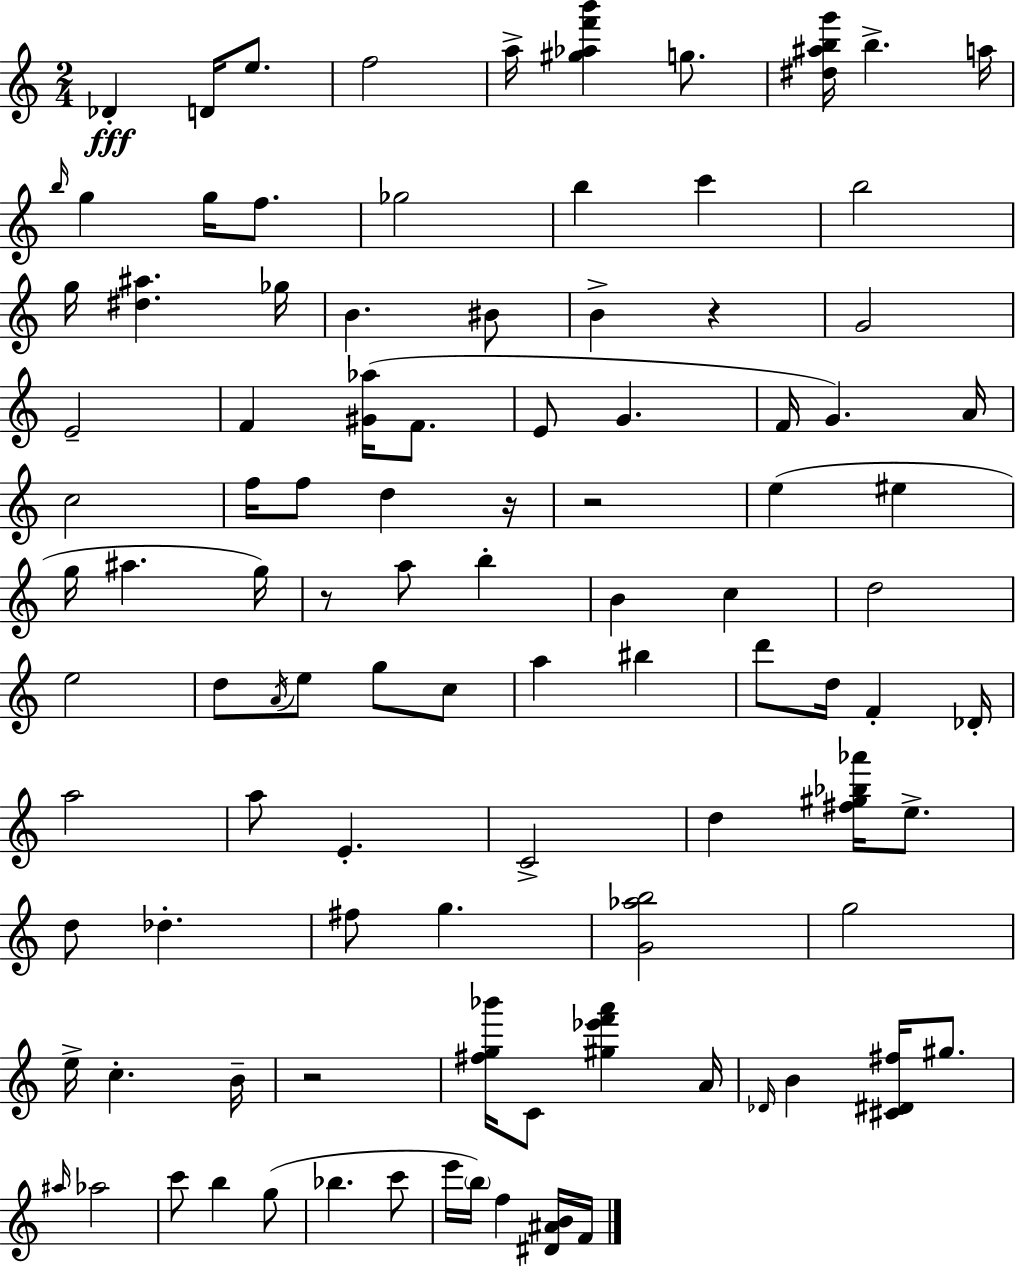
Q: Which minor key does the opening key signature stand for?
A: A minor